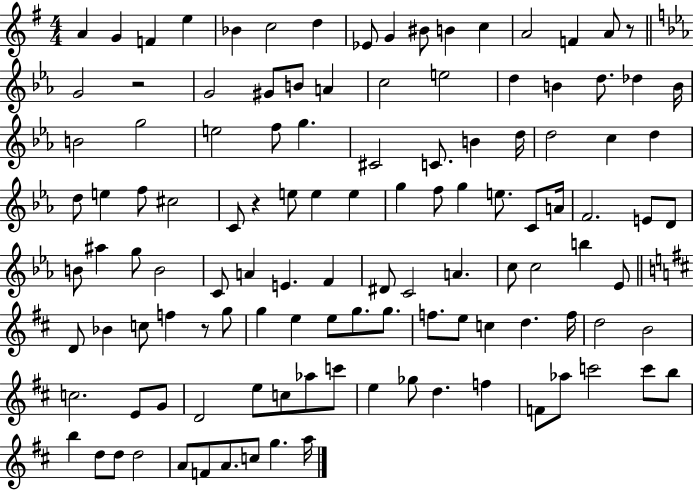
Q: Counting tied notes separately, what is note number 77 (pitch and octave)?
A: G5